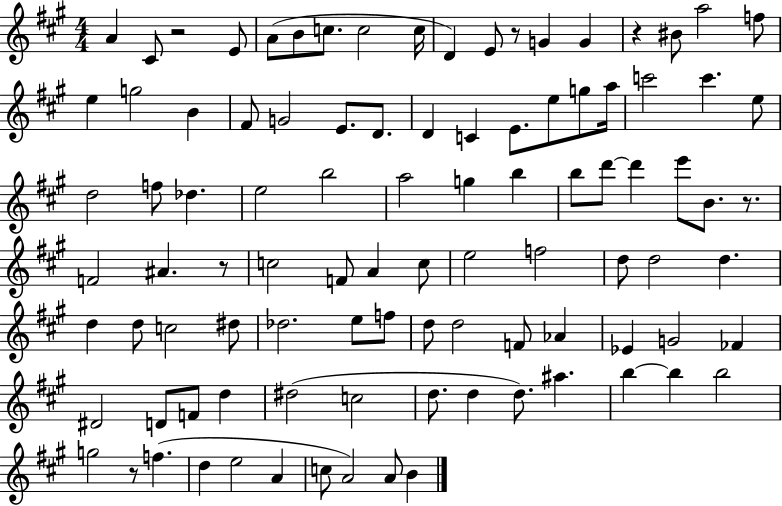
X:1
T:
M:4/4
L:1/8
K:A
A2 C z4 E | (A B =c3/2 =c4 =c/2 | D2) E z =G2 =G2 | z2 ^B a4 =f |
e2 =g4 B2 | F =G4 E3/2 D3/2 | D2 =C2 E3/2 e =g a/2 | =c'4 =c'3 e |
d4 =f _d3 | e4 b4 | a4 =g2 b2 | b d'- d'2 e' B3/2 z3/2 |
=F4 ^A3 z | =c4 =F A2 =c | e4 =f4 | d d4 d3 |
d2 d =c4 ^d | _d6 e =f | d d4 =F _A2 | _E2 =G4 _F2 |
^D4 =D =F =d2 | (^d4 =c4 | d3/2 d2 d3/2) ^a3 | b2- b2 b4 |
=g4 z (=f3 | d2 e4 A2 | =c A4) A B2 |]